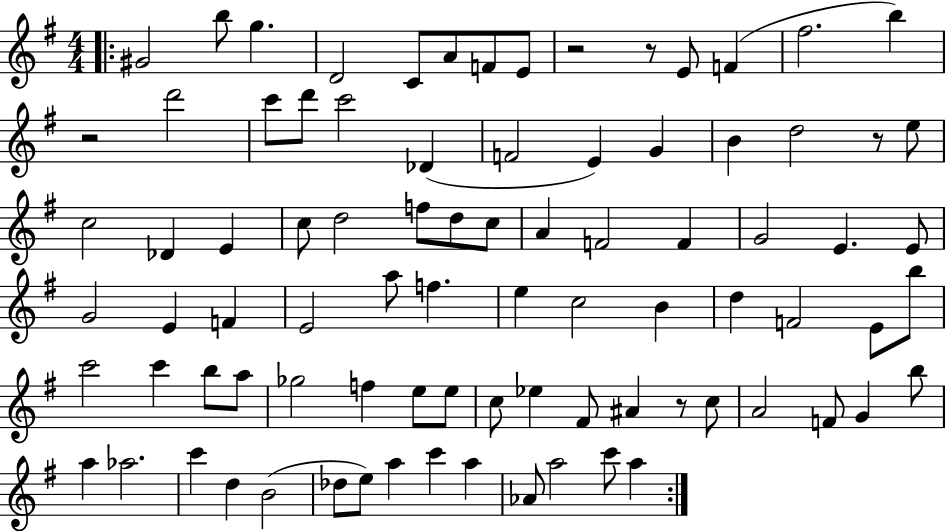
G#4/h B5/e G5/q. D4/h C4/e A4/e F4/e E4/e R/h R/e E4/e F4/q F#5/h. B5/q R/h D6/h C6/e D6/e C6/h Db4/q F4/h E4/q G4/q B4/q D5/h R/e E5/e C5/h Db4/q E4/q C5/e D5/h F5/e D5/e C5/e A4/q F4/h F4/q G4/h E4/q. E4/e G4/h E4/q F4/q E4/h A5/e F5/q. E5/q C5/h B4/q D5/q F4/h E4/e B5/e C6/h C6/q B5/e A5/e Gb5/h F5/q E5/e E5/e C5/e Eb5/q F#4/e A#4/q R/e C5/e A4/h F4/e G4/q B5/e A5/q Ab5/h. C6/q D5/q B4/h Db5/e E5/e A5/q C6/q A5/q Ab4/e A5/h C6/e A5/q